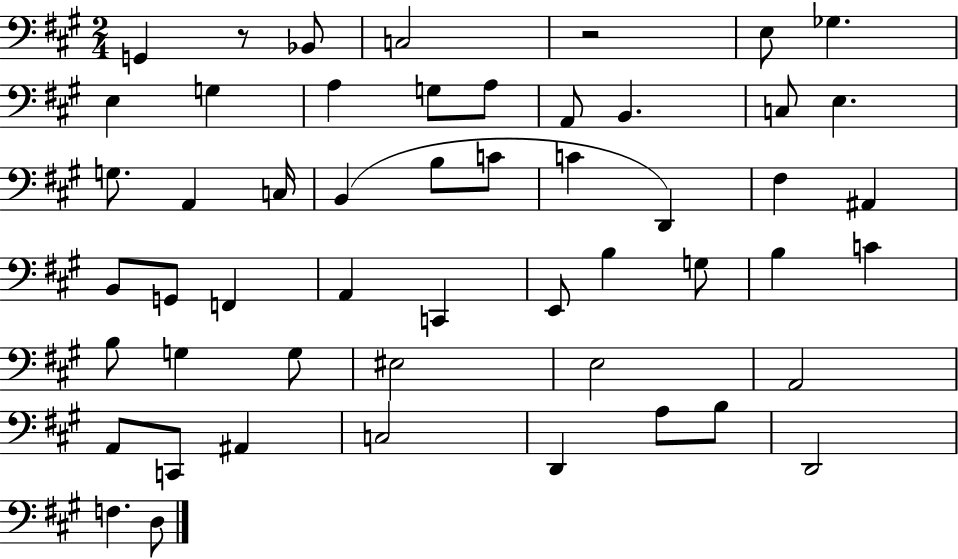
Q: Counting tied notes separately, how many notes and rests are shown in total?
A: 52